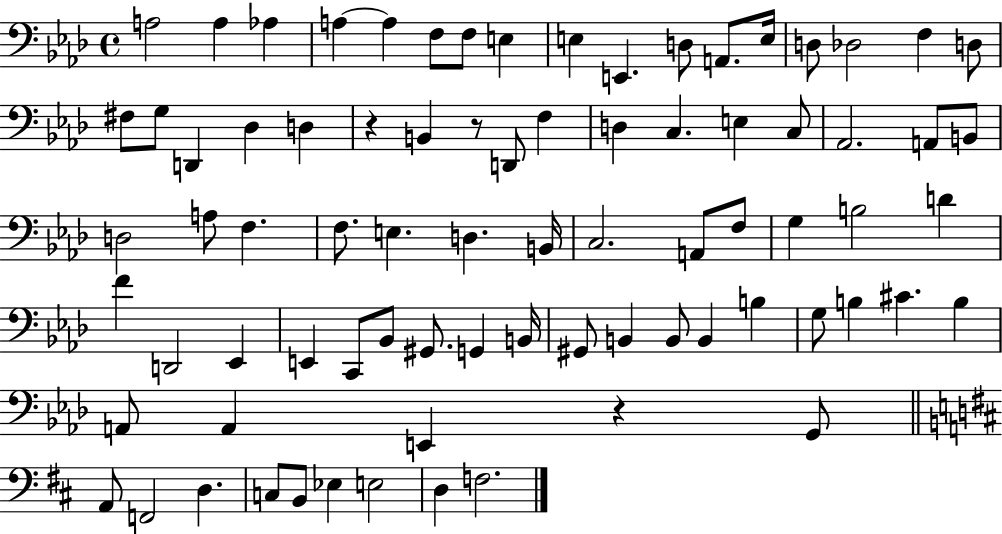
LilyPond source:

{
  \clef bass
  \time 4/4
  \defaultTimeSignature
  \key aes \major
  a2 a4 aes4 | a4~ a4 f8 f8 e4 | e4 e,4. d8 a,8. e16 | d8 des2 f4 d8 | \break fis8 g8 d,4 des4 d4 | r4 b,4 r8 d,8 f4 | d4 c4. e4 c8 | aes,2. a,8 b,8 | \break d2 a8 f4. | f8. e4. d4. b,16 | c2. a,8 f8 | g4 b2 d'4 | \break f'4 d,2 ees,4 | e,4 c,8 bes,8 gis,8. g,4 b,16 | gis,8 b,4 b,8 b,4 b4 | g8 b4 cis'4. b4 | \break a,8 a,4 e,4 r4 g,8 | \bar "||" \break \key b \minor a,8 f,2 d4. | c8 b,8 ees4 e2 | d4 f2. | \bar "|."
}